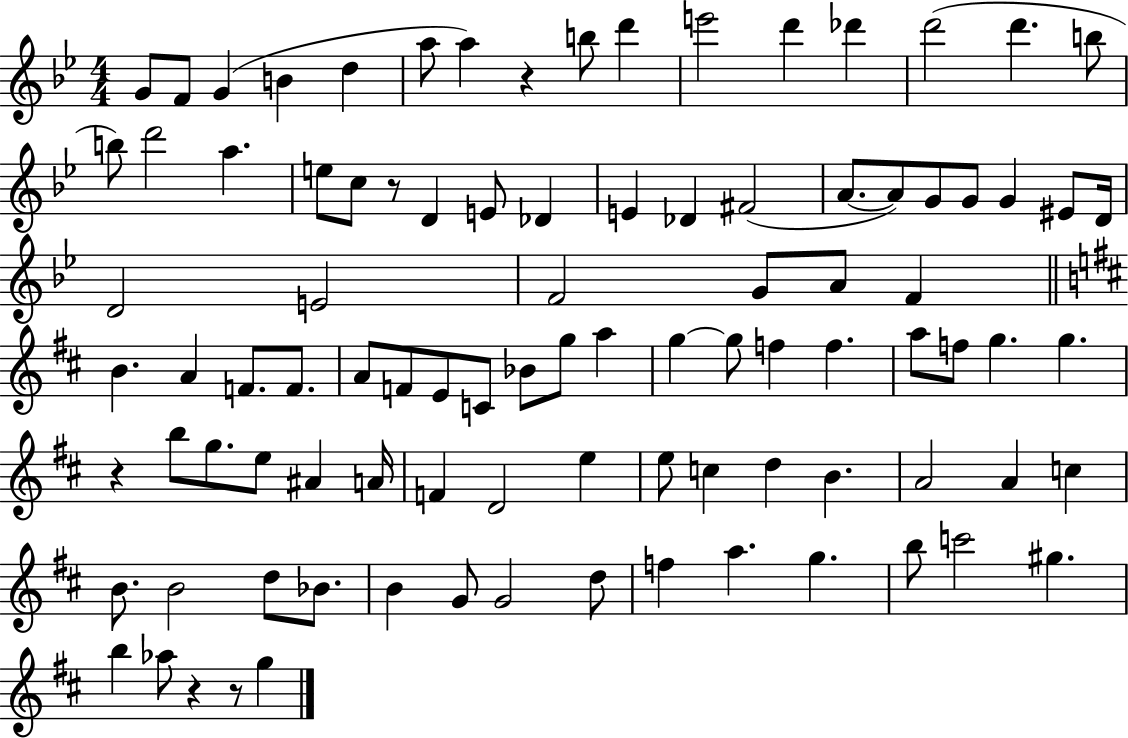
X:1
T:
M:4/4
L:1/8
K:Bb
G F (G2 =B2 d2 | a a2) z2 =b d'2 | =e'4 d'2 _d'2 | (d'4 d'3 =b |
=b) d'4 a3 | =e c z D2 =E _D2 | =E2 _D2 (^F4 | A3/2- A) G G G2 ^E D/2 |
D4 =E4 | F4 G A F2 ||
K:D
B3 A2 =F3/2 =F3/2 | A =F E =C _B g a2 | g2- g =f2 =f3 | a =f g3 g3 |
z2 b g3/2 e ^A2 =A/2 | =F2 D4 e2 | e =c2 d2 B3 | A4 A2 =c2 |
B3/2 B4 d _B3/2 | B2 G G4 d | =f2 a3 g3 | b =c'4 ^g3 |
b2 _a z2 z g2 |]